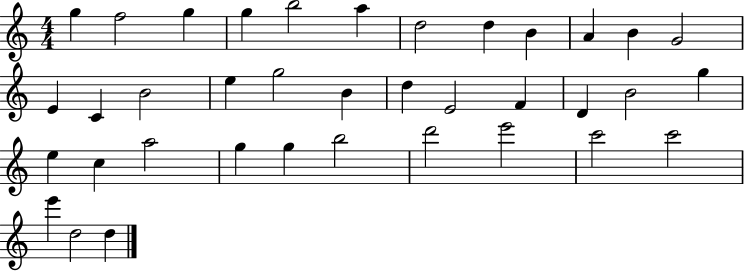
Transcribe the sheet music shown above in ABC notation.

X:1
T:
M:4/4
L:1/8
K:C
g2 f4 g2 | g2 b4 a2 | d4 d2 B2 | A2 B2 G4 |
E2 C2 B4 | e2 g4 B2 | d2 E4 F2 | D2 B4 g2 |
e2 c2 a4 | g2 g2 b4 | d'4 e'4 | c'4 c'4 |
e'2 d4 d2 |]